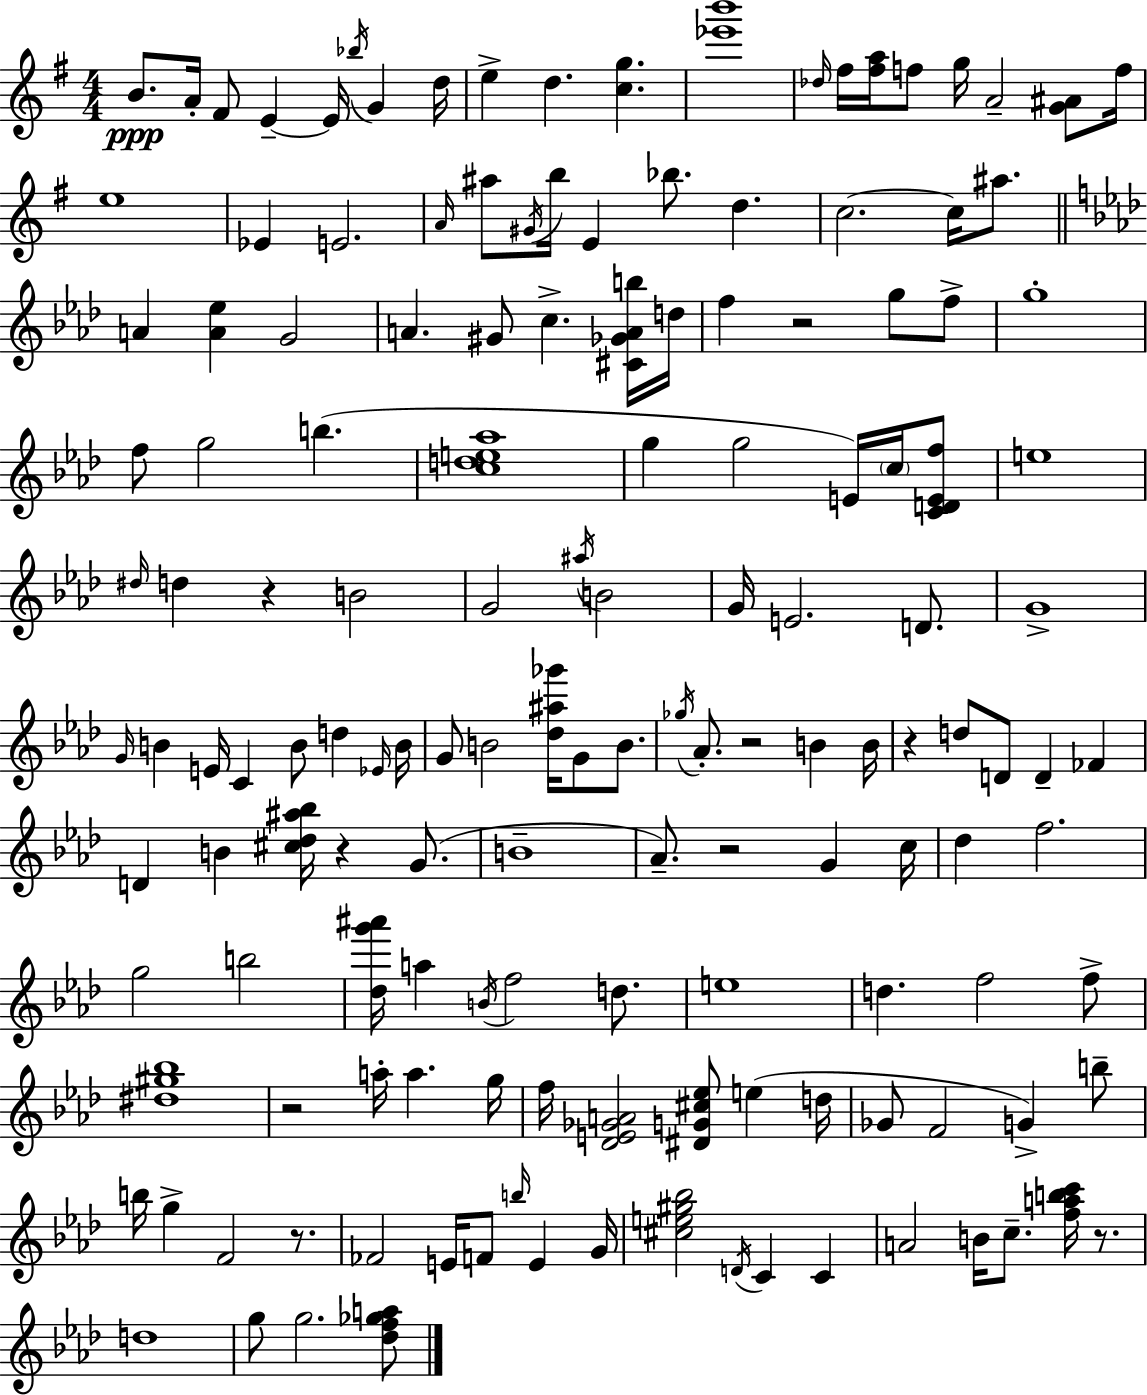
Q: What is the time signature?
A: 4/4